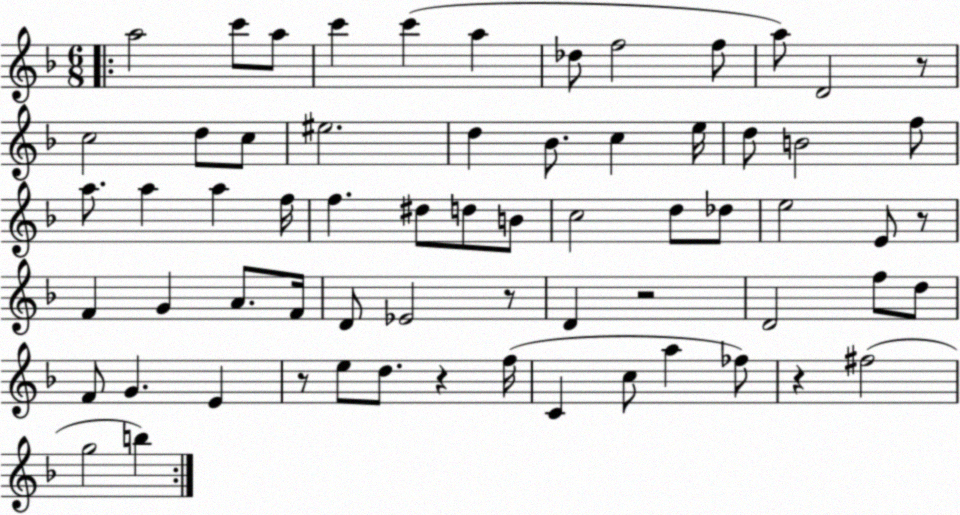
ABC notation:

X:1
T:
M:6/8
L:1/8
K:F
|: a4 c' a | c'2 (c'2 a2 | _d f4 f | a) D4 z |
c4 d c | ^e6 | d2 B3/2 c2 e/2 | d =B4 f |
a3/2 a2 a2 f/2 | f3 ^d =d =B | c4 d _d | e4 E z |
F2 G2 A3/2 F/2 | D _E4 z | D2 z4 | D4 f d |
F G3 E2 | z e d3/2 z2 (f/2 | C2 c a2 _f) | z2 (^f4 |
g4 =b2) :|